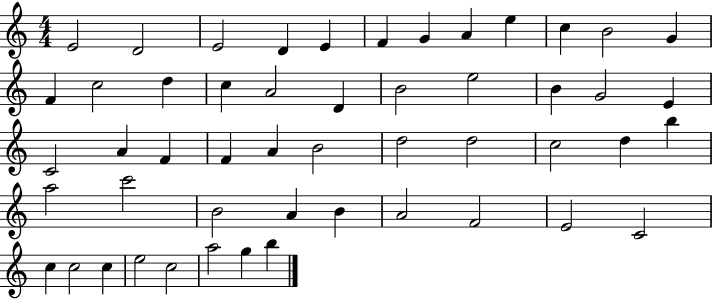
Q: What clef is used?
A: treble